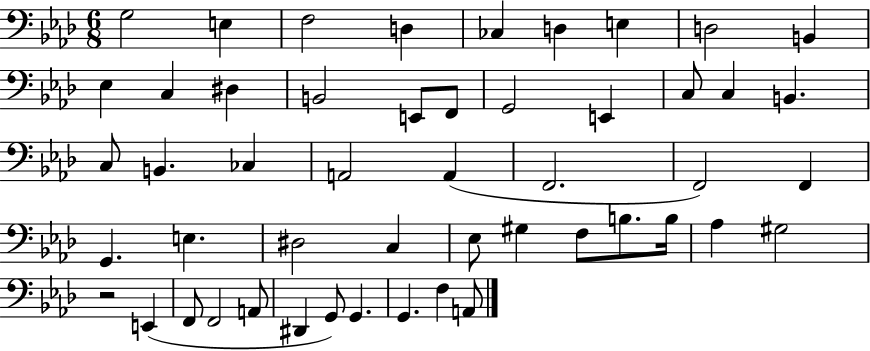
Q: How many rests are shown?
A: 1